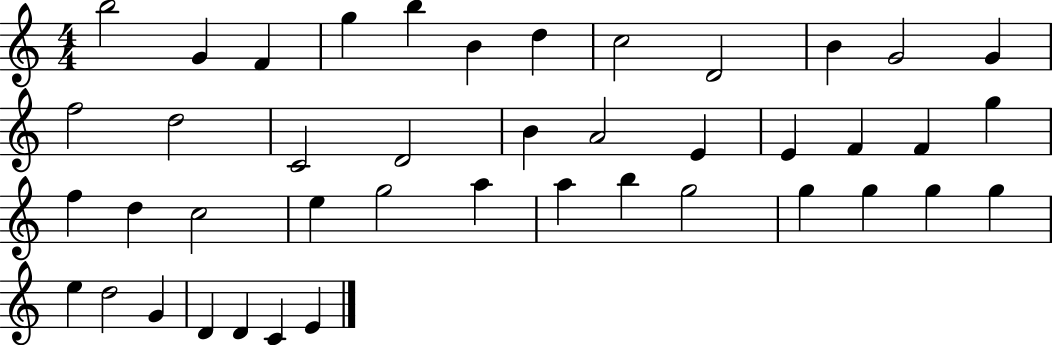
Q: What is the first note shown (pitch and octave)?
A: B5